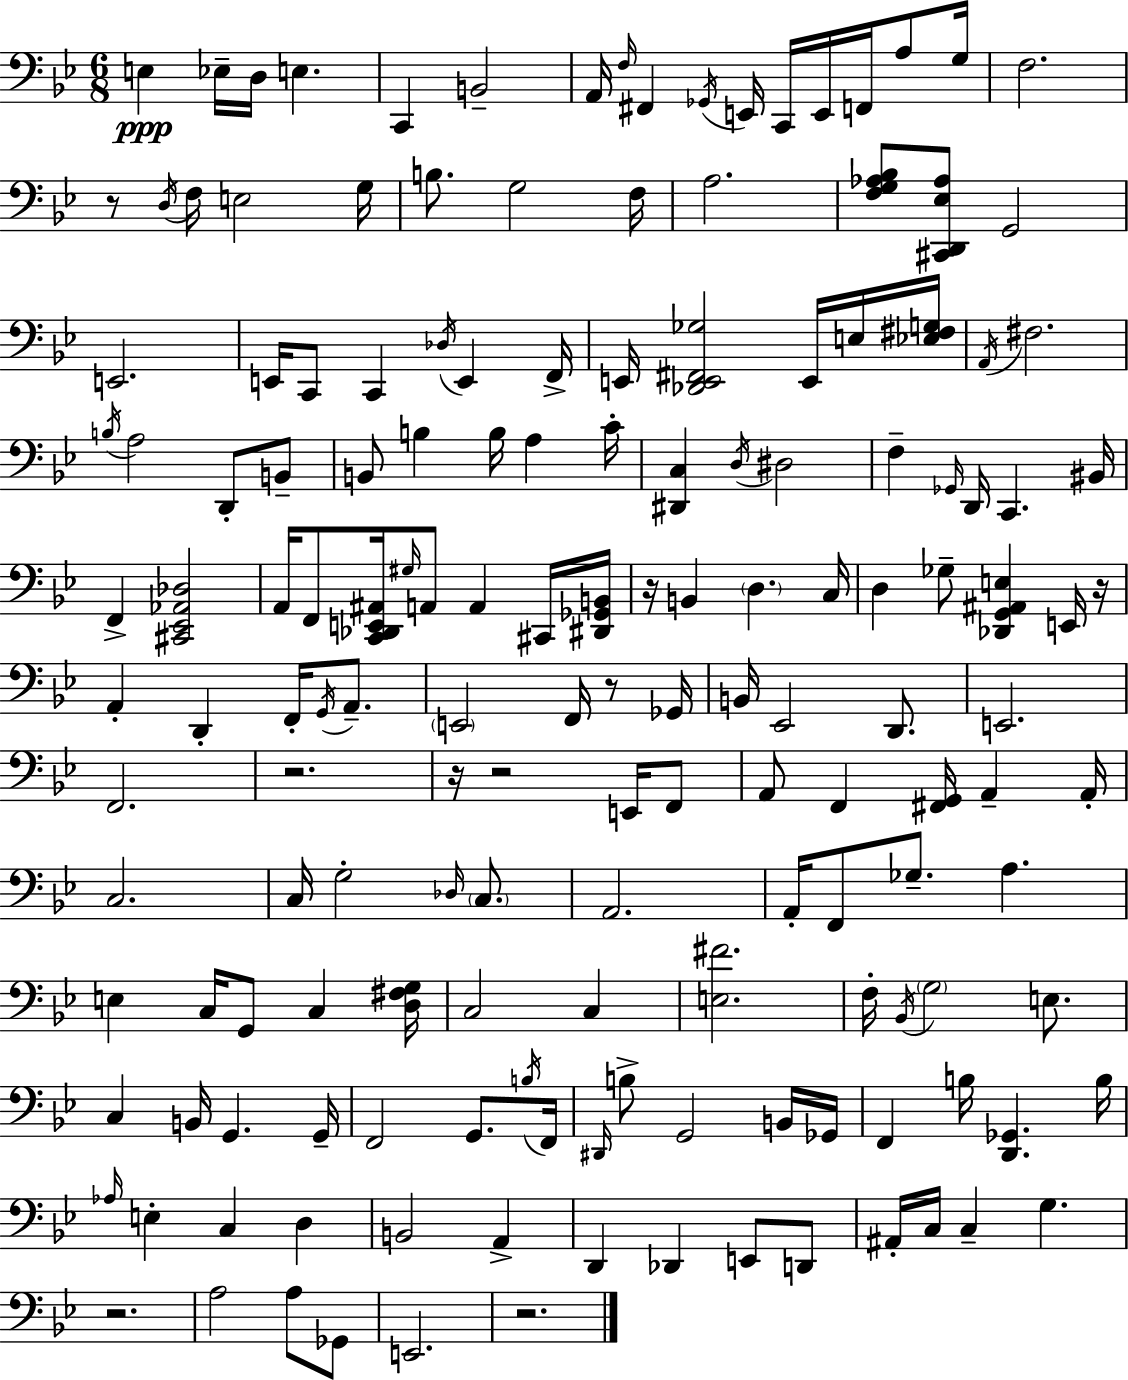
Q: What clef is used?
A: bass